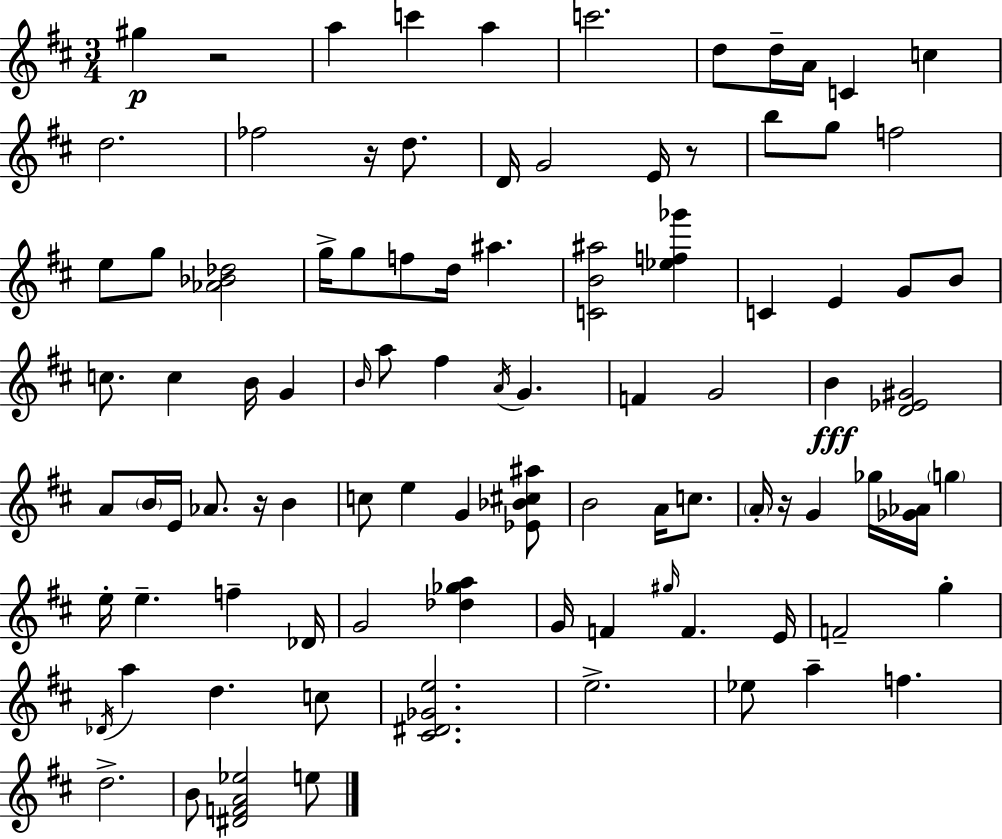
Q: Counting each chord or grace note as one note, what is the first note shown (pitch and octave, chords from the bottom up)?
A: G#5